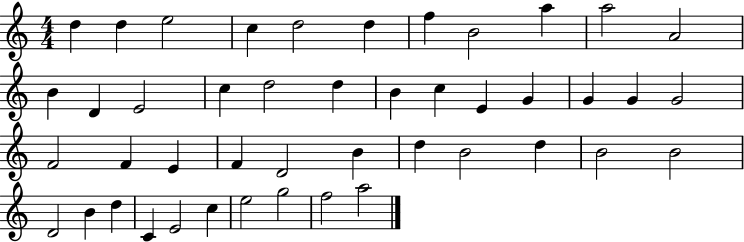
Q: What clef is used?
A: treble